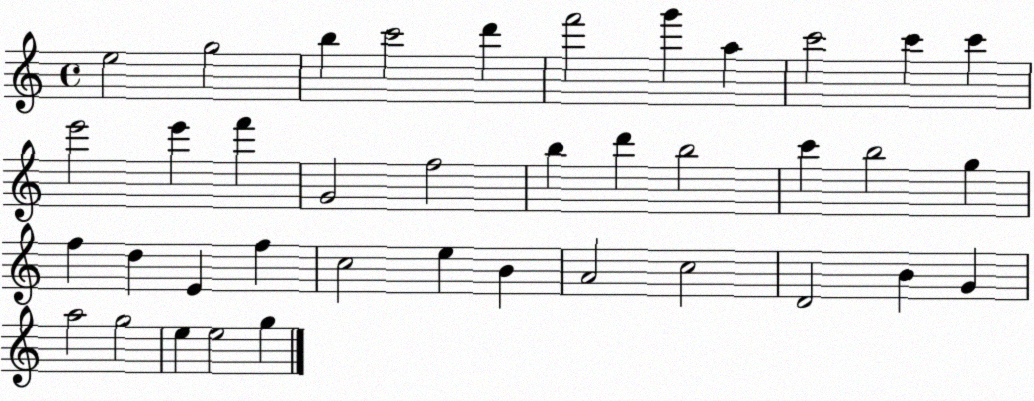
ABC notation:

X:1
T:
M:C
L:1/8
K:C
e4 g4 | b2 c'4 d'2 | f'4 g'2 a2 | c'4 c'2 c'2 |
e'4 e'2 f'2 | G4 f4 | b2 d'2 b4 | c'2 b4 g2 |
f2 d2 E2 f2 | c4 e2 B2 | A4 c4 | D4 B2 G2 |
a4 g4 | e2 e4 g2 |]